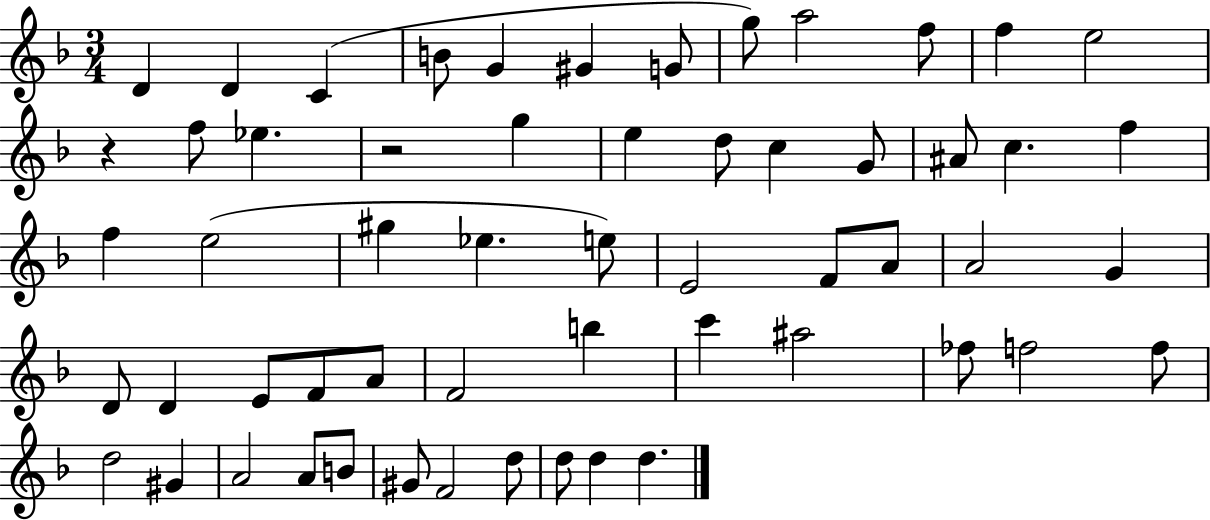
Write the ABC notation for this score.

X:1
T:
M:3/4
L:1/8
K:F
D2 D2 (C2 | =B G2 ^G2 =G | g) a4 f | f2 e4 |
z2 f _e3 | z4 g2 | e2 d c2 G | ^A c3 f2 |
f2 (e4 | ^g2 _e3 =e) | E4 F A | A4 G2 |
D D2 E F A | F4 =b2 | c'2 ^a4 | _f =f4 =f |
d4 ^G2 | A4 A =B | ^G F4 d | d d2 d3 |]